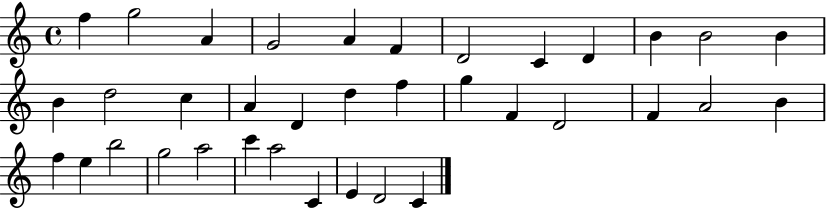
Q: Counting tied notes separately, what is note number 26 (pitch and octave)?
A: F5